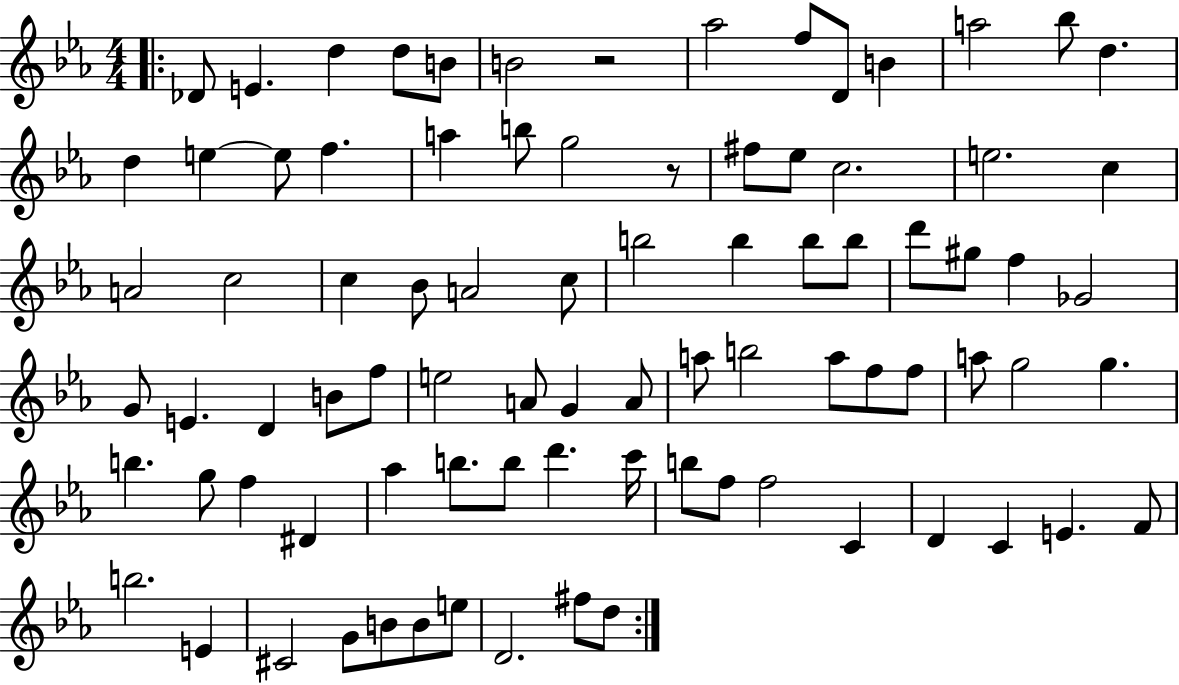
X:1
T:
M:4/4
L:1/8
K:Eb
|: _D =E3 =d2 =d =B | =B4 z4 | a4 f D =B2 | =a4 b d3 |
d2 =e2- =e f3 | =a2 =b g4 z | ^f e c6 | =e6 c2 |
=A4 c4 | c2 B =A4 c | =b4 =b2 =b =b | d' ^g f2 _G4 |
G =E3 D2 =B f | =e4 =A G2 =A | =a =b4 =a f f | =a g4 g3 |
=b3 g f2 ^D2 | a2 =b3/2 =b d'3 c'/2 | =b f f4 C2 | D2 C2 =E3 F |
=b6 =E2 | ^C4 G =B =B =e | D6 ^f d :|